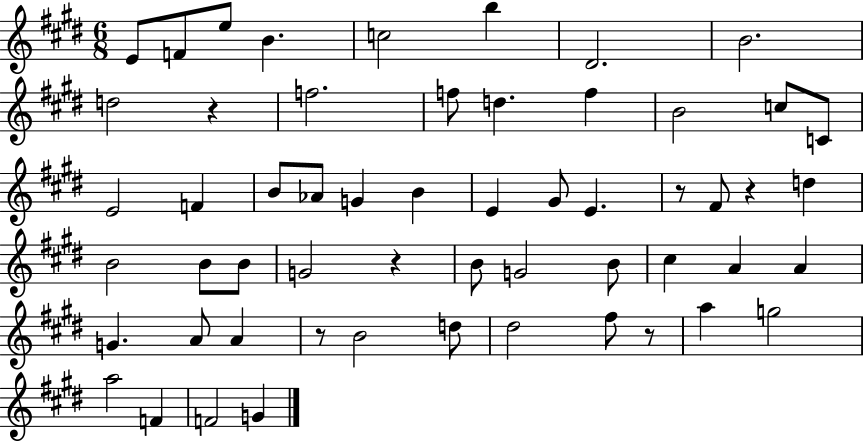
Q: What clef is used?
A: treble